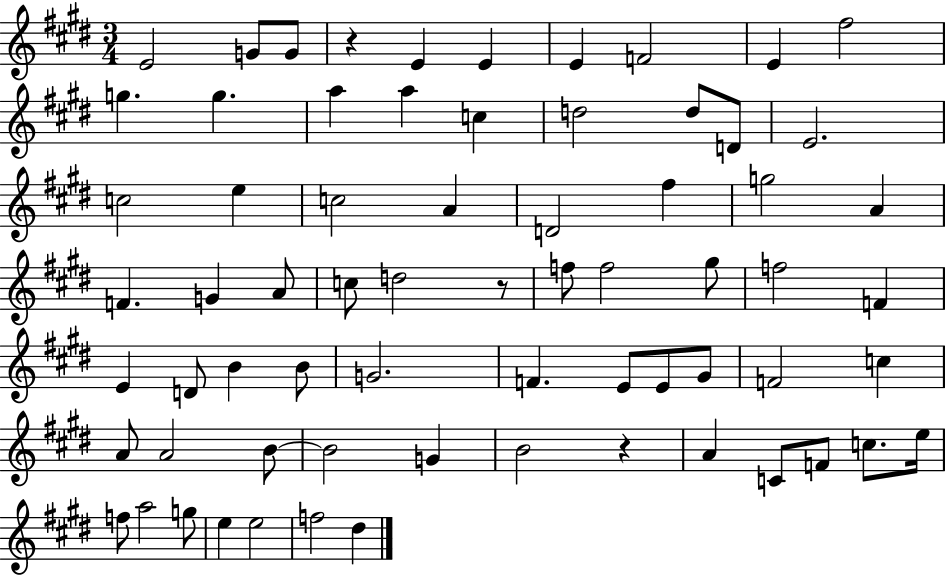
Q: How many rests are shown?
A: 3